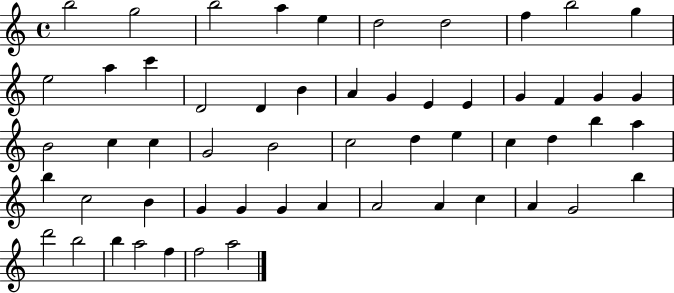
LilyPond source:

{
  \clef treble
  \time 4/4
  \defaultTimeSignature
  \key c \major
  b''2 g''2 | b''2 a''4 e''4 | d''2 d''2 | f''4 b''2 g''4 | \break e''2 a''4 c'''4 | d'2 d'4 b'4 | a'4 g'4 e'4 e'4 | g'4 f'4 g'4 g'4 | \break b'2 c''4 c''4 | g'2 b'2 | c''2 d''4 e''4 | c''4 d''4 b''4 a''4 | \break b''4 c''2 b'4 | g'4 g'4 g'4 a'4 | a'2 a'4 c''4 | a'4 g'2 b''4 | \break d'''2 b''2 | b''4 a''2 f''4 | f''2 a''2 | \bar "|."
}